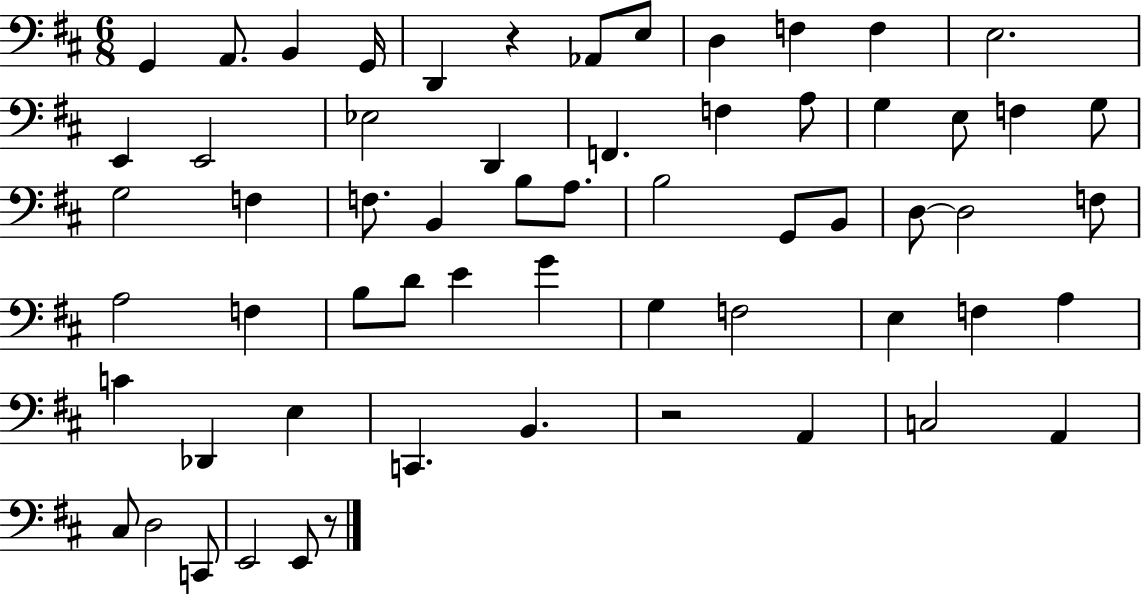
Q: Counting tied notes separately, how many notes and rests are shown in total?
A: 61